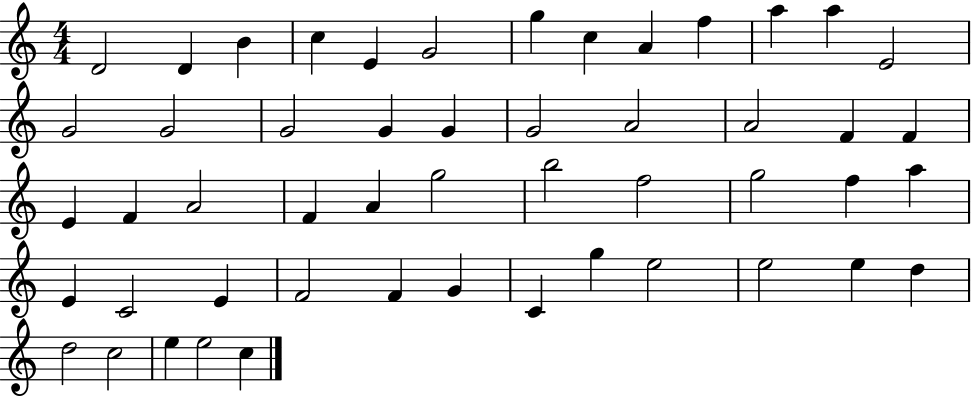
{
  \clef treble
  \numericTimeSignature
  \time 4/4
  \key c \major
  d'2 d'4 b'4 | c''4 e'4 g'2 | g''4 c''4 a'4 f''4 | a''4 a''4 e'2 | \break g'2 g'2 | g'2 g'4 g'4 | g'2 a'2 | a'2 f'4 f'4 | \break e'4 f'4 a'2 | f'4 a'4 g''2 | b''2 f''2 | g''2 f''4 a''4 | \break e'4 c'2 e'4 | f'2 f'4 g'4 | c'4 g''4 e''2 | e''2 e''4 d''4 | \break d''2 c''2 | e''4 e''2 c''4 | \bar "|."
}